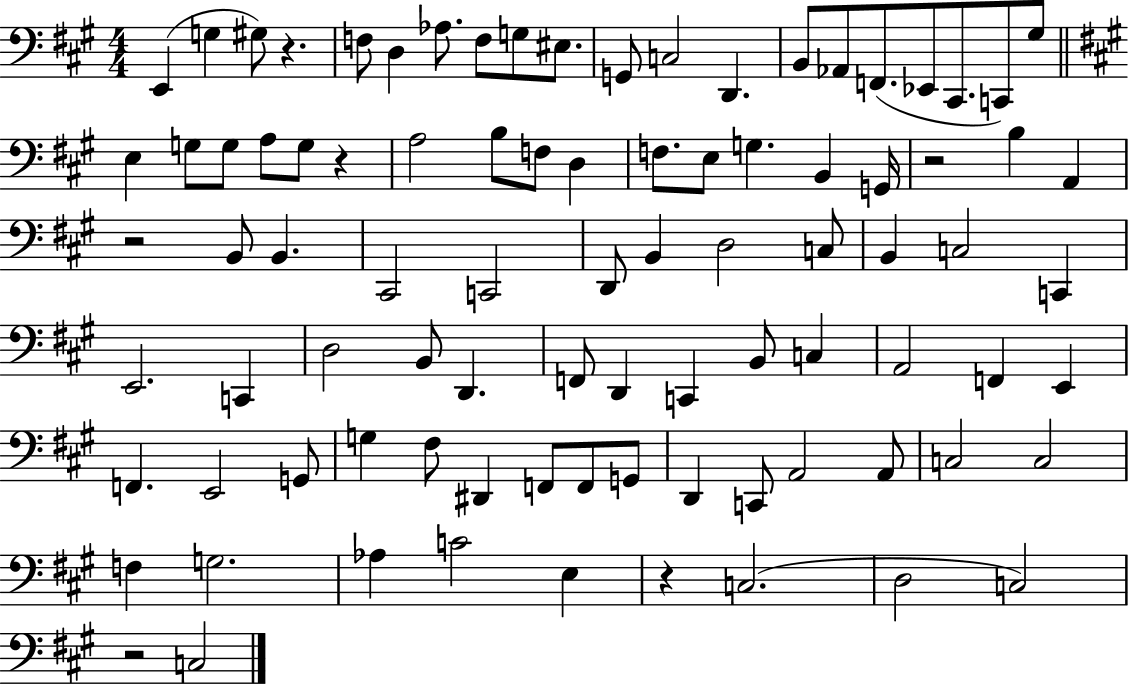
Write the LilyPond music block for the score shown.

{
  \clef bass
  \numericTimeSignature
  \time 4/4
  \key a \major
  e,4( g4 gis8) r4. | f8 d4 aes8. f8 g8 eis8. | g,8 c2 d,4. | b,8 aes,8 f,8.( ees,8 cis,8. c,8) gis8 | \break \bar "||" \break \key a \major e4 g8 g8 a8 g8 r4 | a2 b8 f8 d4 | f8. e8 g4. b,4 g,16 | r2 b4 a,4 | \break r2 b,8 b,4. | cis,2 c,2 | d,8 b,4 d2 c8 | b,4 c2 c,4 | \break e,2. c,4 | d2 b,8 d,4. | f,8 d,4 c,4 b,8 c4 | a,2 f,4 e,4 | \break f,4. e,2 g,8 | g4 fis8 dis,4 f,8 f,8 g,8 | d,4 c,8 a,2 a,8 | c2 c2 | \break f4 g2. | aes4 c'2 e4 | r4 c2.( | d2 c2) | \break r2 c2 | \bar "|."
}